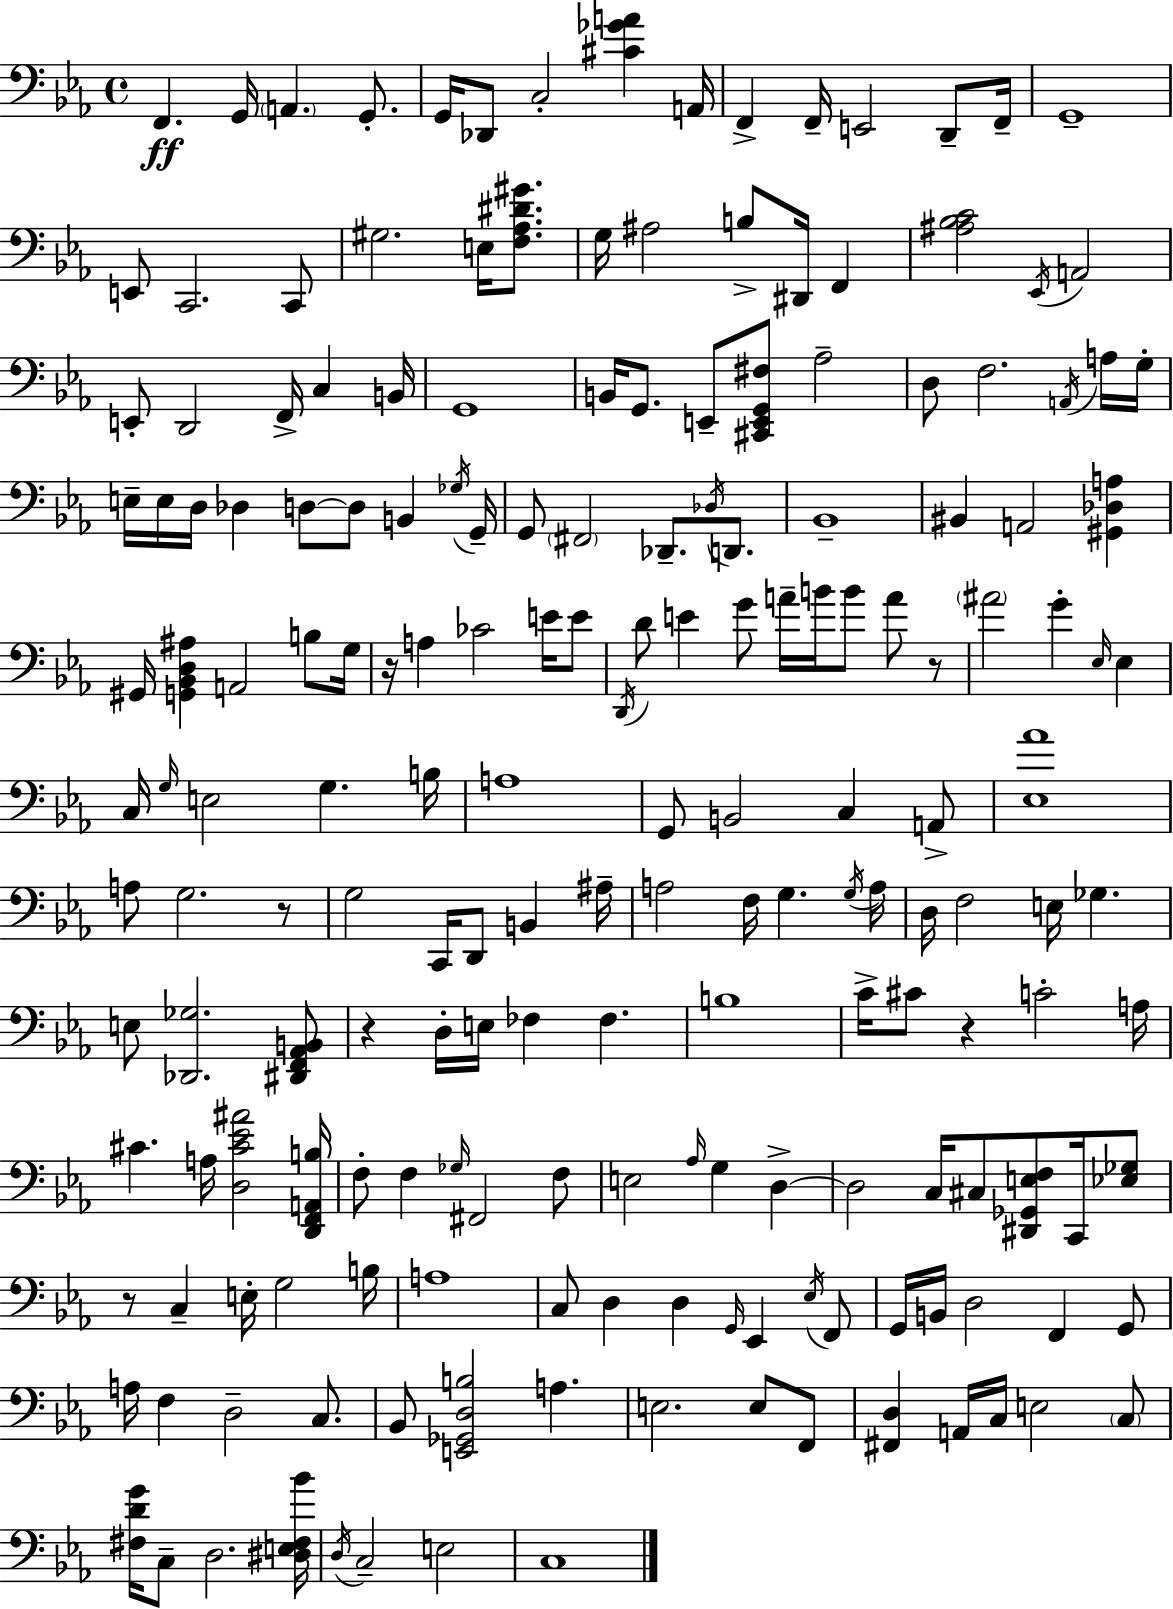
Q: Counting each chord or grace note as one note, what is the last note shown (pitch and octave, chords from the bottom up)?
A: C3